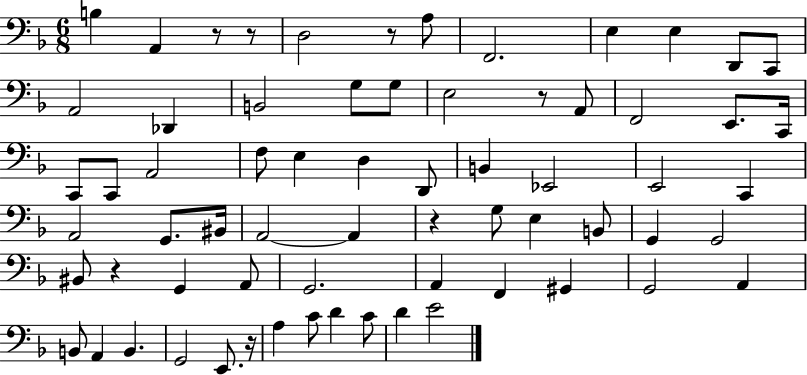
X:1
T:
M:6/8
L:1/8
K:F clef=bass
=B,2 A,,2 z z | D,4 z A, | F,,6 | E,2 E,2 D,, C,, |
A,,4 _D,,2 | =B,,4 G, G, | E,4 z A,, | F,,4 E,,3/2 C,,/2 |
C,, C,, A,,4 | F, E,2 D,2 D,, | =B,,2 _E,,4 | E,,4 C,,2 |
A,,4 G,,3/2 ^B,,/2 | A,,4- A,,2 | z2 G, E,2 =B,, | G,,2 G,,4 |
^B,, z2 G,,2 A,, | G,,6 | A,,2 F,,2 ^G,,2 | G,,4 A,,2 |
=B,, A,,2 =B,,3 | G,,4 E,,3/2 z/2 | A,2 C D2 C | D2 E4 |]